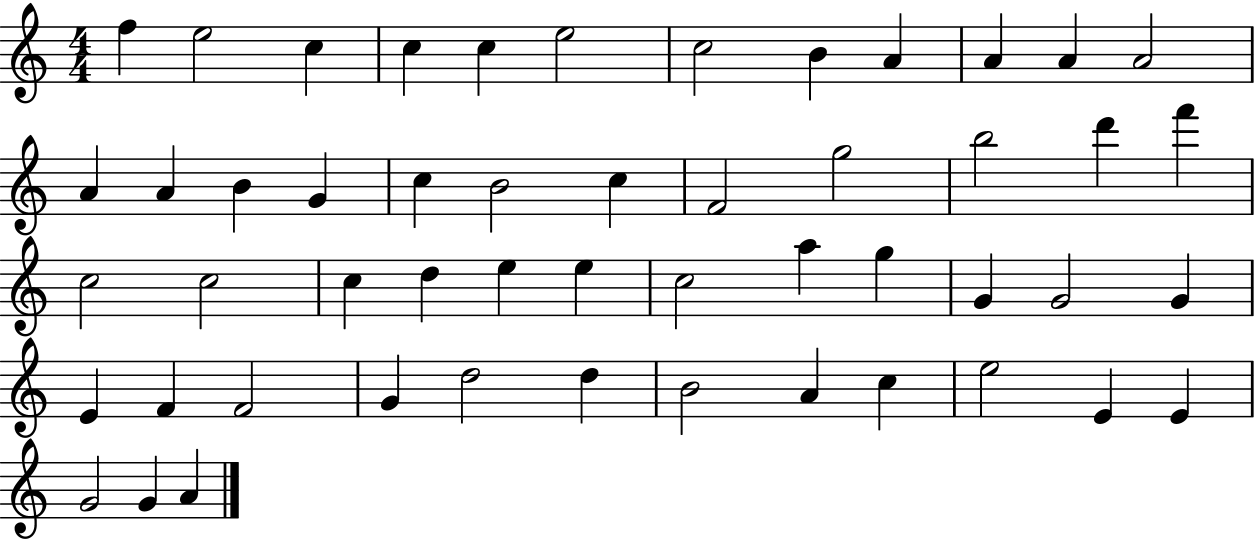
{
  \clef treble
  \numericTimeSignature
  \time 4/4
  \key c \major
  f''4 e''2 c''4 | c''4 c''4 e''2 | c''2 b'4 a'4 | a'4 a'4 a'2 | \break a'4 a'4 b'4 g'4 | c''4 b'2 c''4 | f'2 g''2 | b''2 d'''4 f'''4 | \break c''2 c''2 | c''4 d''4 e''4 e''4 | c''2 a''4 g''4 | g'4 g'2 g'4 | \break e'4 f'4 f'2 | g'4 d''2 d''4 | b'2 a'4 c''4 | e''2 e'4 e'4 | \break g'2 g'4 a'4 | \bar "|."
}